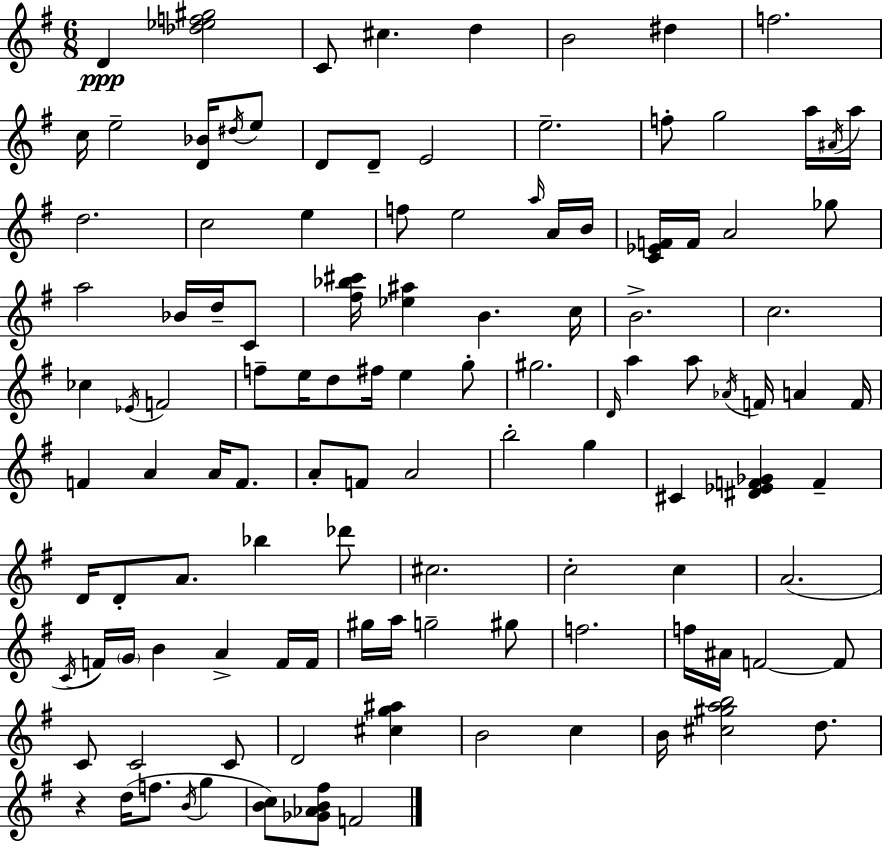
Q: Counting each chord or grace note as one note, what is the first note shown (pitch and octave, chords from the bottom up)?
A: D4